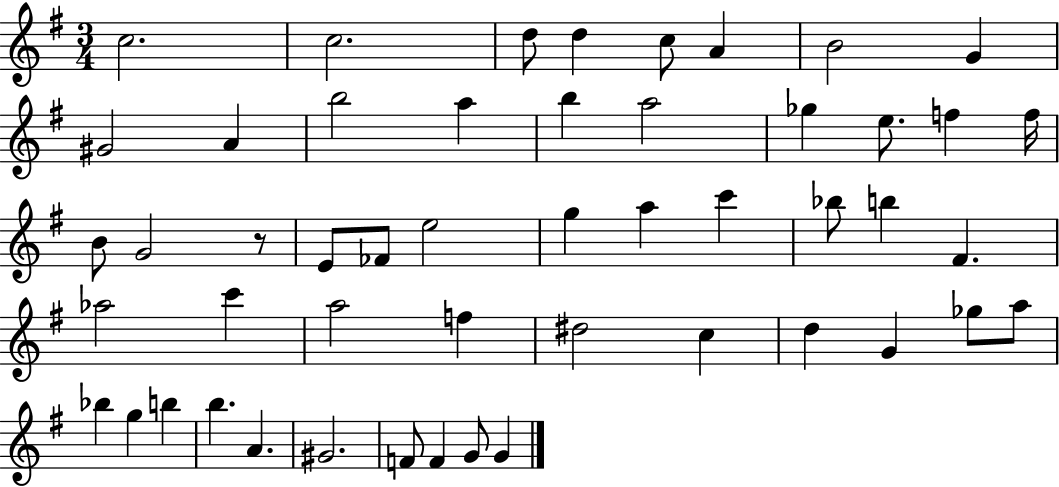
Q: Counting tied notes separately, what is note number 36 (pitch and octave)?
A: D5